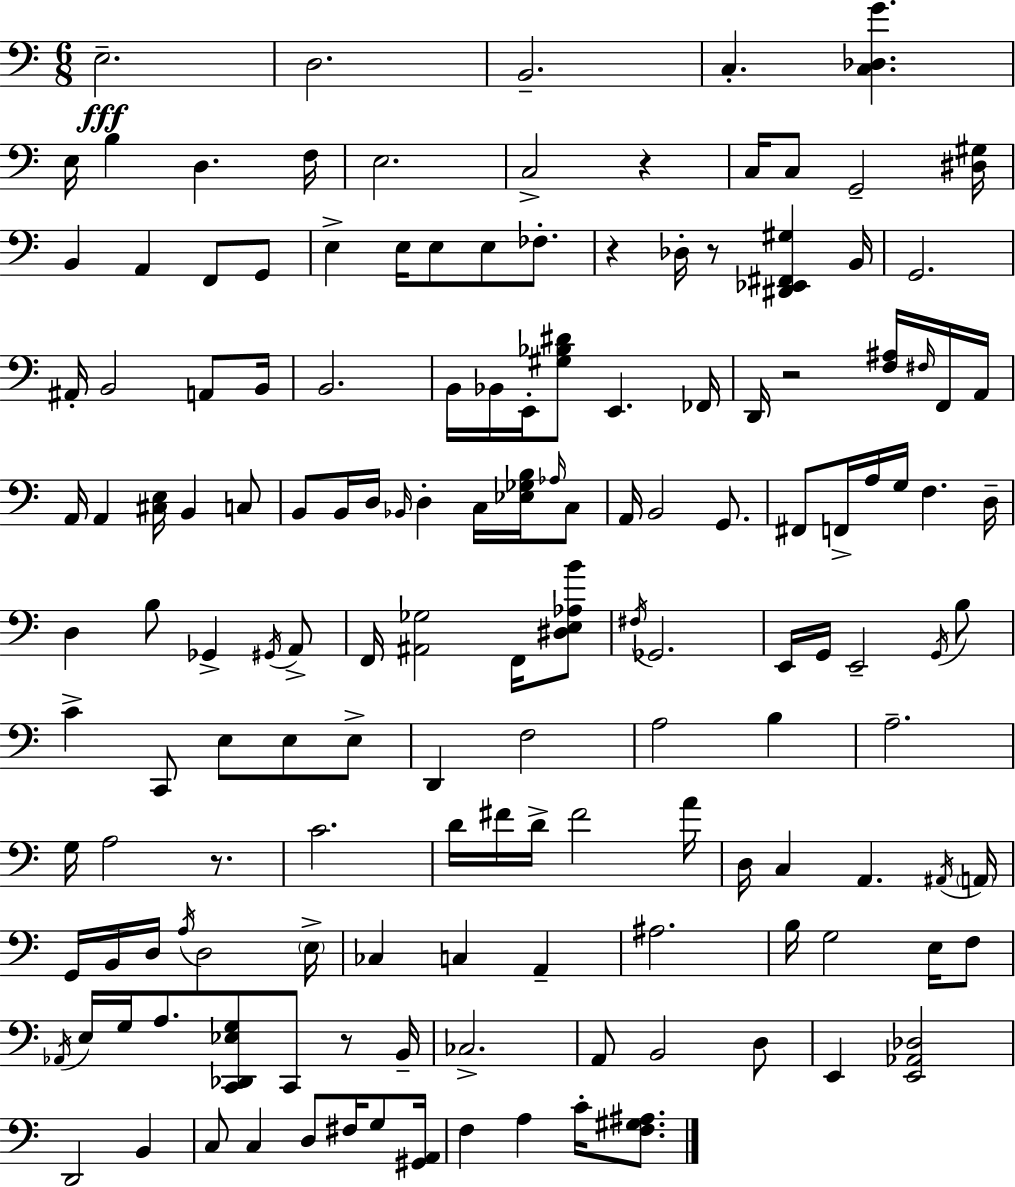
X:1
T:
M:6/8
L:1/8
K:Am clef=bass
!fff!!tenuto!E,6 | D,6 | !tenuto!B,,6 | .C,3 [C,_D,G]3 |
E,/2 B,2 D,3 F,/2 | E,6 | !accent!C,4 z2 | C,/2 C, !tenuto!G,,4 [^D,^G,]/2 |
B,,2 A,,2 F,, G,, | !accent!E,2 E,/2 E, E, ._F,3/2 | z2 ._D,/2 z [^D,,_E,,^F,,^G,]2 B,,/2 | G,,6 |
.^A,,/2 B,,4 =A,, B,,/2 | B,,6 | B,,/2 _B,,/2 .E,,/2 [^G,_B,^D] E,,3 _F,,/2 | D,,/2 z4 [F,^A,]/2 {^F,/2} =F,,/2 =A,,/2 |
A,,/2 A,,2 [^C,E,]/2 B,,2 =C, | B,, B,,/2 D,/2 {_B,,/2} .D,2 C,/2 [_E,_G,=B,]/2 {_A,/2} C, | A,,/2 B,,4 G,,3/2 | ^F,, !accent!=F,,/2 A,/2 G,/2 =F,3 !tenuto!D,/2 |
D,2 B, !accent!_G,,2 {/^G,,/2} !accent!A,, | F,,/2 [^A,,_G,]4 F,,/2 [^D,E,_A,B] | {/^F,/2} _G,,6 | E,,/2 G,,/2 !tenuto!E,,4 {/G,,/2} B, |
!accent!C2 C,, E, E, !accent!E, | D,,2 F,4 | A,4 B,2 | !tenuto!A,6 |
G,/2 A,4 z3/2 | C6 | D/2 ^F/2 !accent!D/2 ^F4 A/2 | D,/2 C,2 A,,3 {/^A,,/2} =A,,/2 |
G,,/2 B,,/2 D,/2 {/A,/2} D,4 !accent!E,/2 | _C,2 =C,2 !tenuto!A,,2 | ^A,6 | B,/2 G,4 E,/2 F, |
{/_A,,/2} E,/2 G,/2 =A,3/2 [C,,_D,,_E,G,] C,, z !tenuto!B,,/2 | !accent!_C,6 | A,, B,,4 D, | E,,2 [E,,_A,,_D,]4 |
D,,4 B,,2 | C, C,2 D, ^F,/2 G, [^G,,A,,]/2 | F,2 A,2 .C/2 [F,^G,^A,]3/2 |]